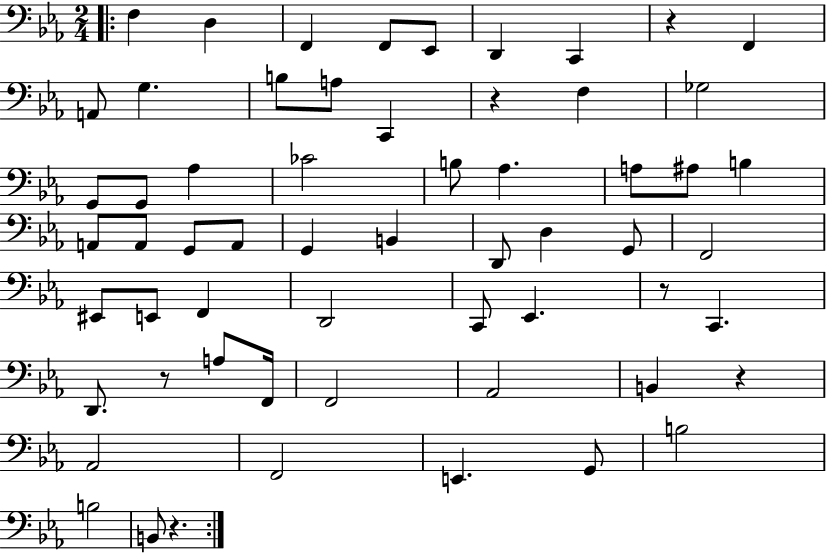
F3/q D3/q F2/q F2/e Eb2/e D2/q C2/q R/q F2/q A2/e G3/q. B3/e A3/e C2/q R/q F3/q Gb3/h G2/e G2/e Ab3/q Cb4/h B3/e Ab3/q. A3/e A#3/e B3/q A2/e A2/e G2/e A2/e G2/q B2/q D2/e D3/q G2/e F2/h E#2/e E2/e F2/q D2/h C2/e Eb2/q. R/e C2/q. D2/e. R/e A3/e F2/s F2/h Ab2/h B2/q R/q Ab2/h F2/h E2/q. G2/e B3/h B3/h B2/e R/q.